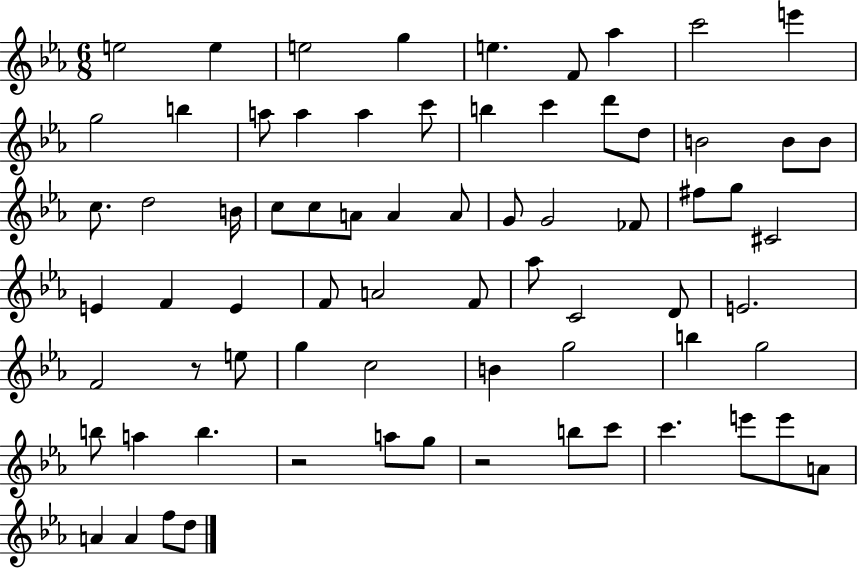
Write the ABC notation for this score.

X:1
T:
M:6/8
L:1/8
K:Eb
=e4 =e2 | =e4 g2 | =e3 F a2 | c'4 =e'2 |
g4 =b2 | =a =a2 =a2 c' | =b2 c'2 d' d | =B4 =B =B |
c3/2 d4 =B/2 | c c =A =A2 =A | G G4 _F | ^f g ^C4 |
=E2 F2 =E2 | F =A4 F | a C4 D | =E6 |
F4 z =e | g2 c4 | =B2 g4 | =b2 g4 |
=b =a2 =b3 | z4 =a g | z4 =b c' | c'3 =e' =e' =A |
=A2 =A2 f d |]